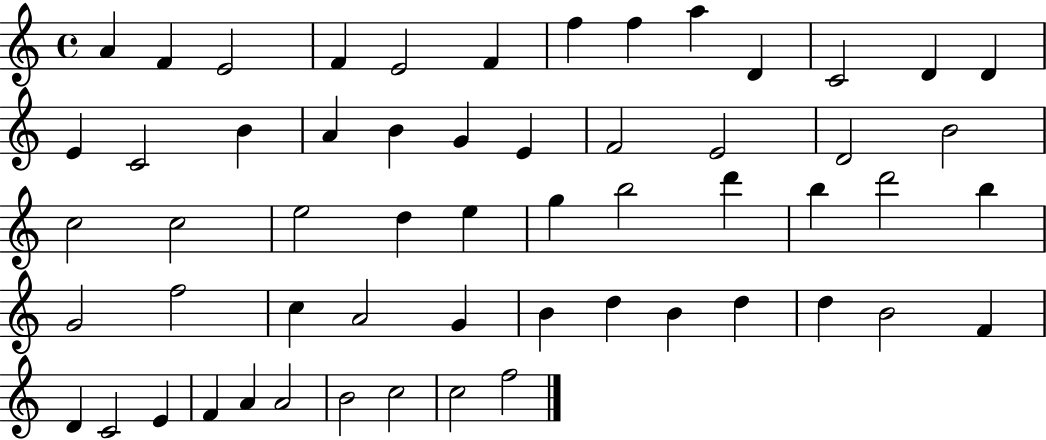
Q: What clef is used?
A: treble